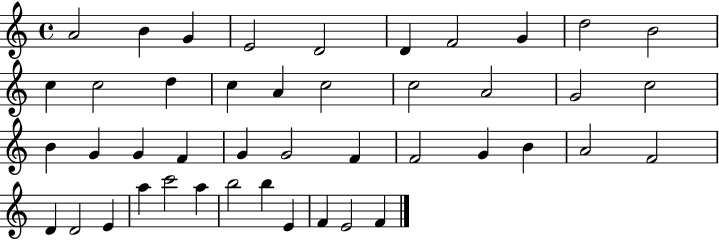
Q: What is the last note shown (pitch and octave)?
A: F4